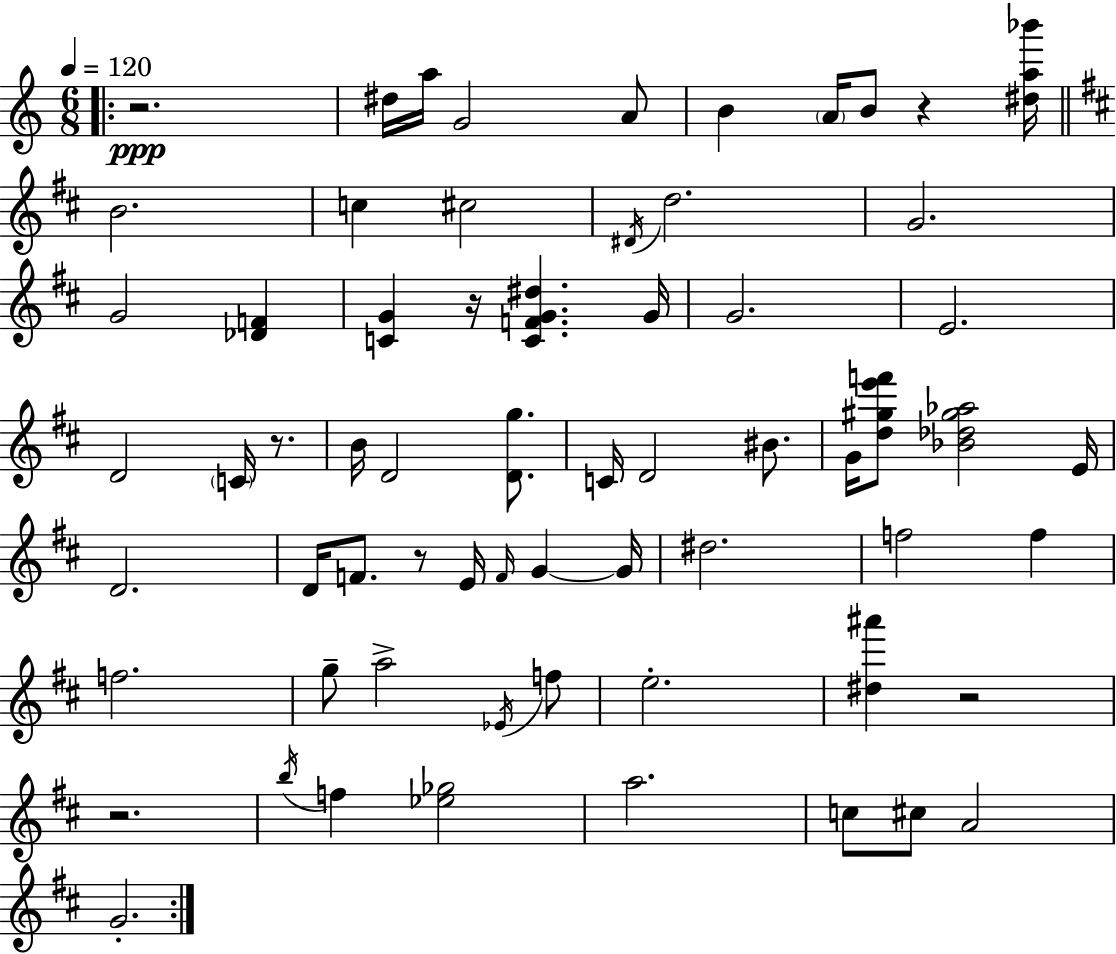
R/h. D#5/s A5/s G4/h A4/e B4/q A4/s B4/e R/q [D#5,A5,Bb6]/s B4/h. C5/q C#5/h {D#4/s} D5/h. G4/h. G4/h [Db4,F4]/q [C4,G4]/q R/s [C4,F4,G4,D#5]/q. G4/s G4/h. E4/h. D4/h C4/s R/e. B4/s D4/h [D4,G5]/e. C4/s D4/h B#4/e. G4/s [D5,G#5,E6,F6]/e [Bb4,Db5,G#5,Ab5]/h E4/s D4/h. D4/s F4/e. R/e E4/s {F4/s} G4/q G4/s D#5/h. F5/h F5/q F5/h. G5/e A5/h {Eb4/s} F5/e E5/h. [D#5,A#6]/q R/h R/h. {B5/s} F5/q [Eb5,Gb5]/h A5/h. C5/e C#5/e A4/h G4/h.